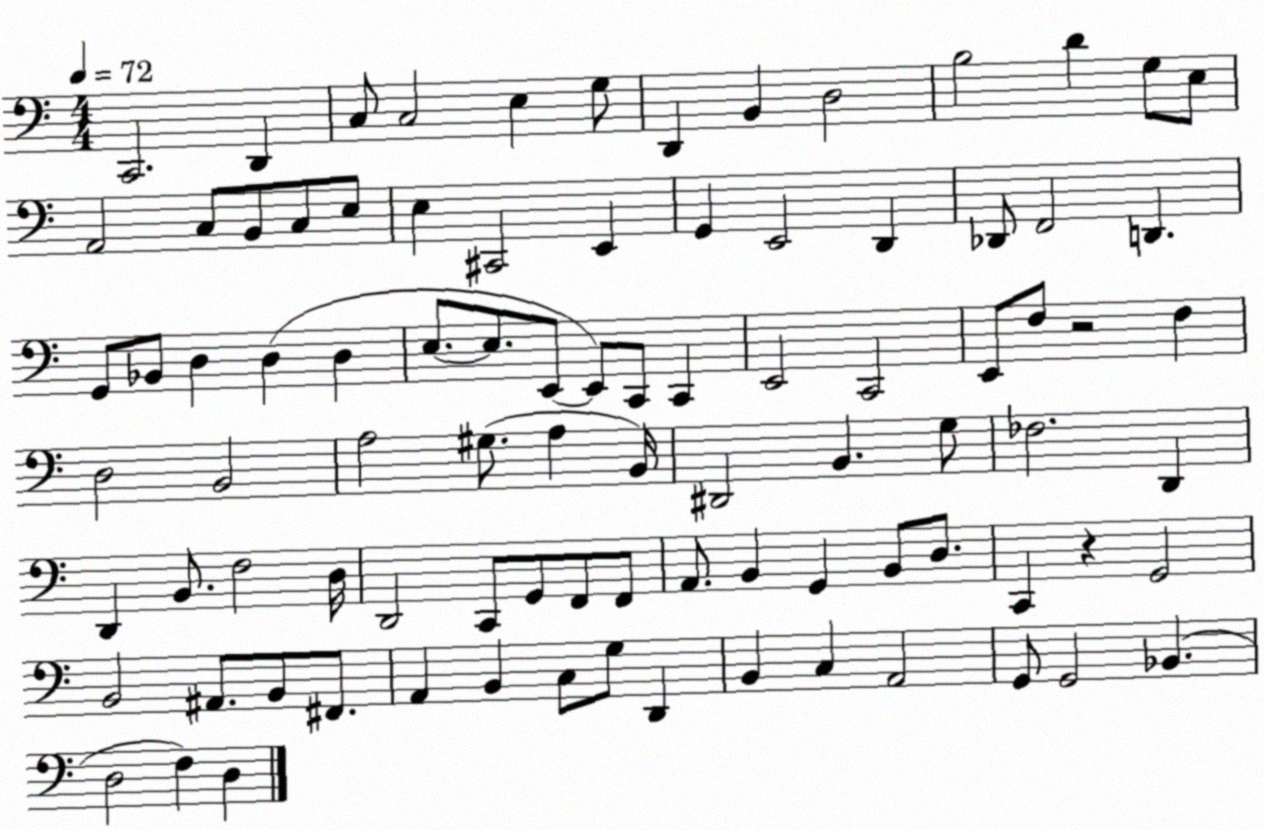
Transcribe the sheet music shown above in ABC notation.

X:1
T:
M:4/4
L:1/8
Q:1/4=72
K:C clef=bass
C,,6 D,,2 | C, C,4 E,2 G, | D,,2 B,,2 D,4 | B,4 D2 G, E, |
A,,4 C, B,, C, E, | E,2 ^C,,4 E,,2 | G,,2 E,,4 D,,2 | _D,, F,,4 =D,,3 |
G,, _B,, D,2 (D,2 D,2 | E,3/2- E,3/2 E,,- E,,) C,, C,,2 | E,,4 C,,4 | E,, F, z4 F,2 |
D,4 B,,4 | A,4 (^G,3/2 A,2 B,,/2) | ^D,,4 B,,3 G, | _F,6 D,,2 |
D,,2 B,,3/2 F,4 D,/2 | D,,4 C,, G,, F,, F,, | A,,3/2 B,,2 G,,2 B,, D,3/2 | C,,2 z2 G,,4 |
B,,4 ^A,,3/2 B,, ^F,,3/2 | A,,2 B,,2 C, G, D,,2 | B,,2 C,2 A,,4 | G,, G,,4 (_B,,3 |
D,4 F,2) D,2 |]